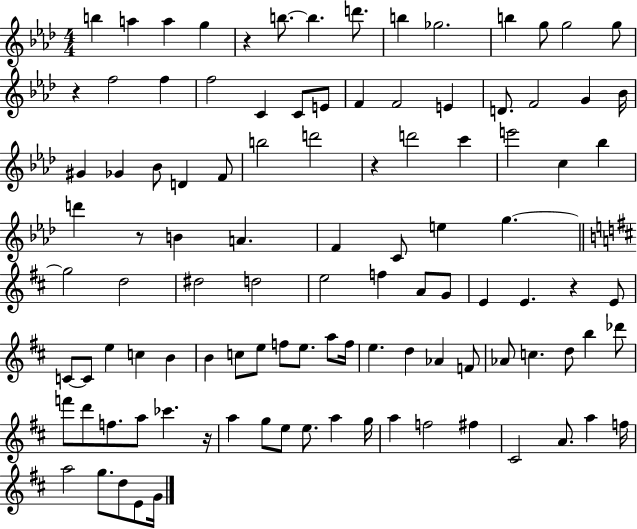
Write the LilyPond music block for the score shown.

{
  \clef treble
  \numericTimeSignature
  \time 4/4
  \key aes \major
  b''4 a''4 a''4 g''4 | r4 b''8.~ b''4. d'''8. | b''4 ges''2. | b''4 g''8 g''2 g''8 | \break r4 f''2 f''4 | f''2 c'4 c'8 e'8 | f'4 f'2 e'4 | d'8. f'2 g'4 bes'16 | \break gis'4 ges'4 bes'8 d'4 f'8 | b''2 d'''2 | r4 d'''2 c'''4 | e'''2 c''4 bes''4 | \break d'''4 r8 b'4 a'4. | f'4 c'8 e''4 g''4.~ | \bar "||" \break \key d \major g''2 d''2 | dis''2 d''2 | e''2 f''4 a'8 g'8 | e'4 e'4. r4 e'8 | \break c'8~ c'8 e''4 c''4 b'4 | b'4 c''8 e''8 f''8 e''8. a''8 f''16 | e''4. d''4 aes'4 f'8 | aes'8 c''4. d''8 b''4 des'''8 | \break f'''8 d'''8 f''8. a''8 ces'''4. r16 | a''4 g''8 e''8 e''8. a''4 g''16 | a''4 f''2 fis''4 | cis'2 a'8. a''4 f''16 | \break a''2 g''8. d''8 e'8 g'16 | \bar "|."
}